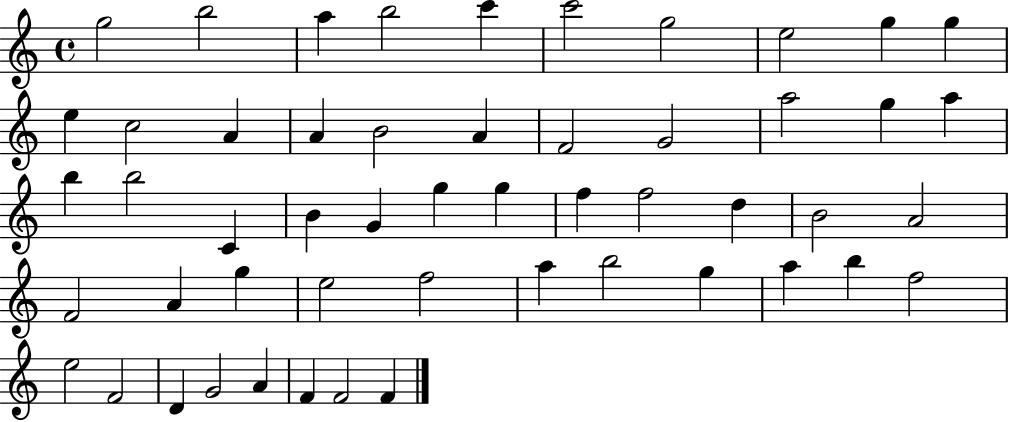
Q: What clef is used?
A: treble